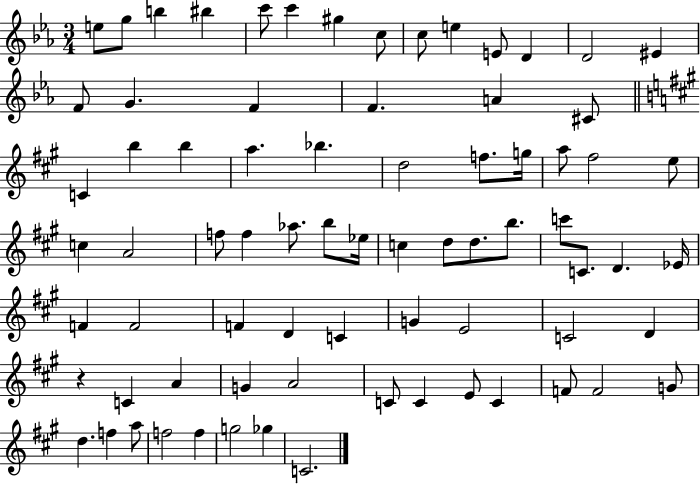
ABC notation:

X:1
T:
M:3/4
L:1/8
K:Eb
=e g =b2 ^b2 | c' c'2 ^g2 c | c =e2 =E D2 | D4 ^E2 |
F G3 F2 | F3 =A2 ^C ||
K:A
=C2 b2 b2 | a3 _b3 | d4 =f3/2 =g/2 | a f4 e |
=c2 A4 | =f =f2 _a3/2 b _e/2 | =c2 d d3/2 b3/2 | =c' =C3/2 D3 _E/2 |
=F2 =F4 | =F2 D2 =C2 | =G2 E4 | =C4 D2 |
z2 =C2 A2 | =G2 A4 | =C =C2 E =C2 | =F =F4 =G |
d3 =f2 a | =f4 =f2 | =g4 _g2 | =C6 |]